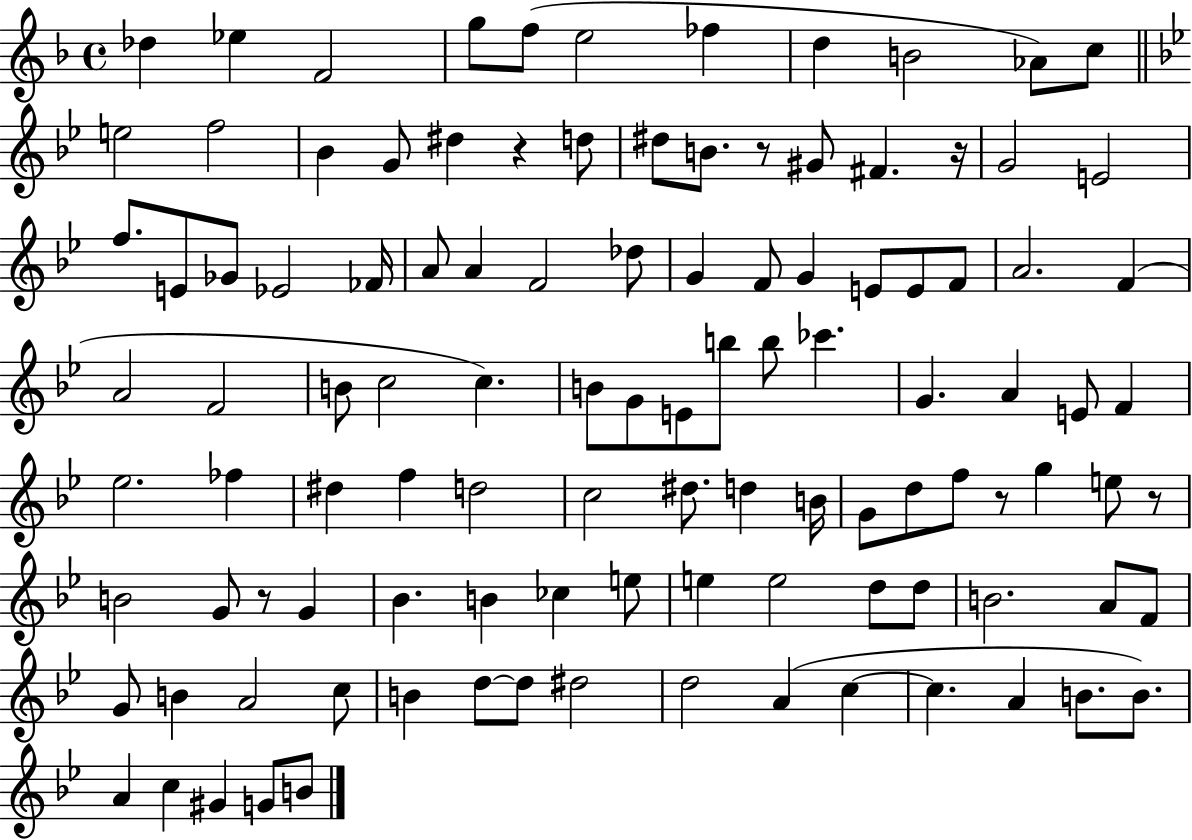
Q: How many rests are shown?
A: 6